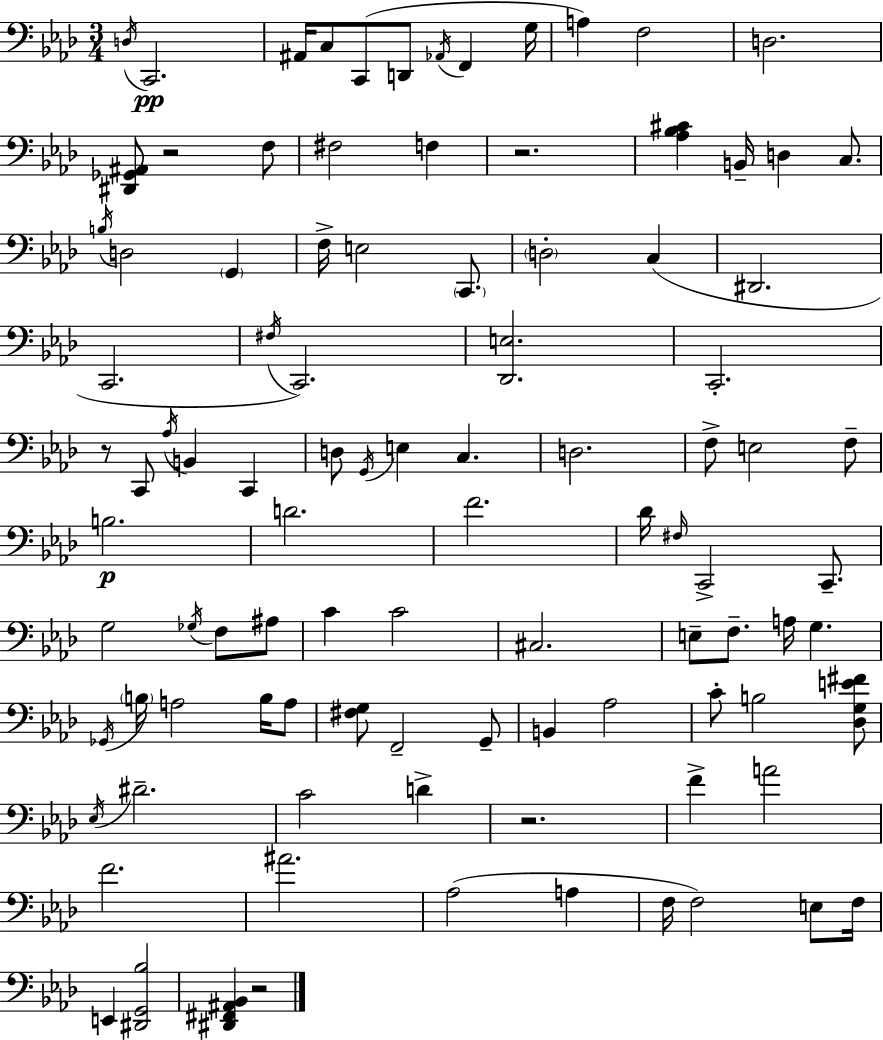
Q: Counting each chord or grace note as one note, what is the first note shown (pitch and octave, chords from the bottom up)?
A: D3